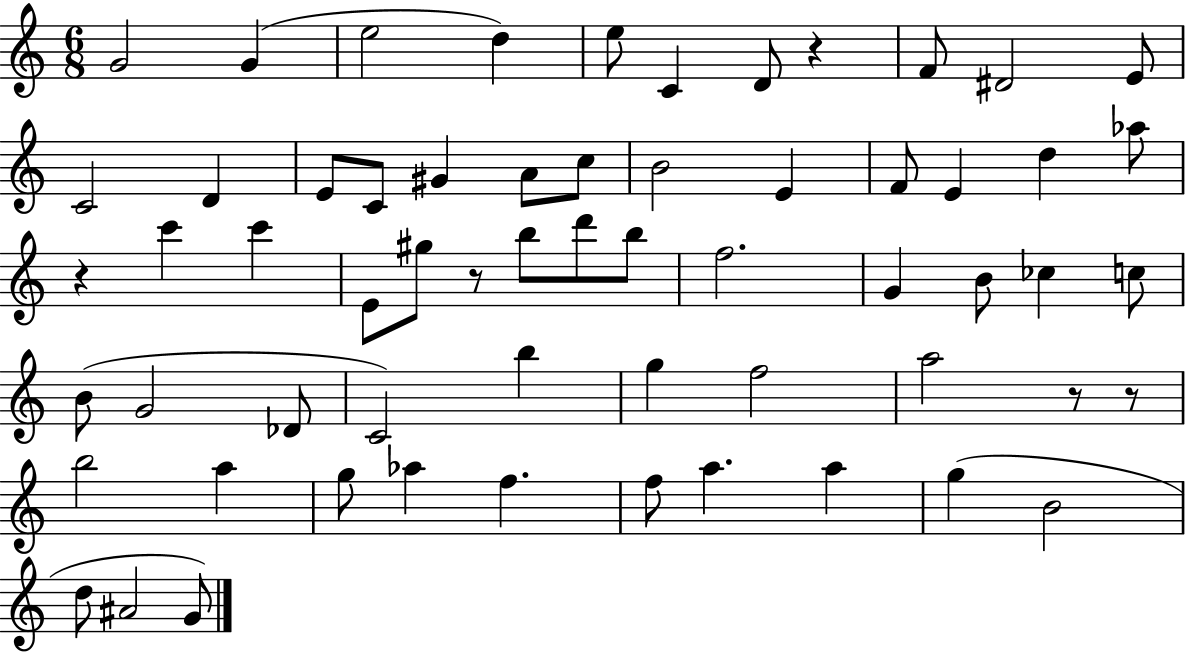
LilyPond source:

{
  \clef treble
  \numericTimeSignature
  \time 6/8
  \key c \major
  g'2 g'4( | e''2 d''4) | e''8 c'4 d'8 r4 | f'8 dis'2 e'8 | \break c'2 d'4 | e'8 c'8 gis'4 a'8 c''8 | b'2 e'4 | f'8 e'4 d''4 aes''8 | \break r4 c'''4 c'''4 | e'8 gis''8 r8 b''8 d'''8 b''8 | f''2. | g'4 b'8 ces''4 c''8 | \break b'8( g'2 des'8 | c'2) b''4 | g''4 f''2 | a''2 r8 r8 | \break b''2 a''4 | g''8 aes''4 f''4. | f''8 a''4. a''4 | g''4( b'2 | \break d''8 ais'2 g'8) | \bar "|."
}